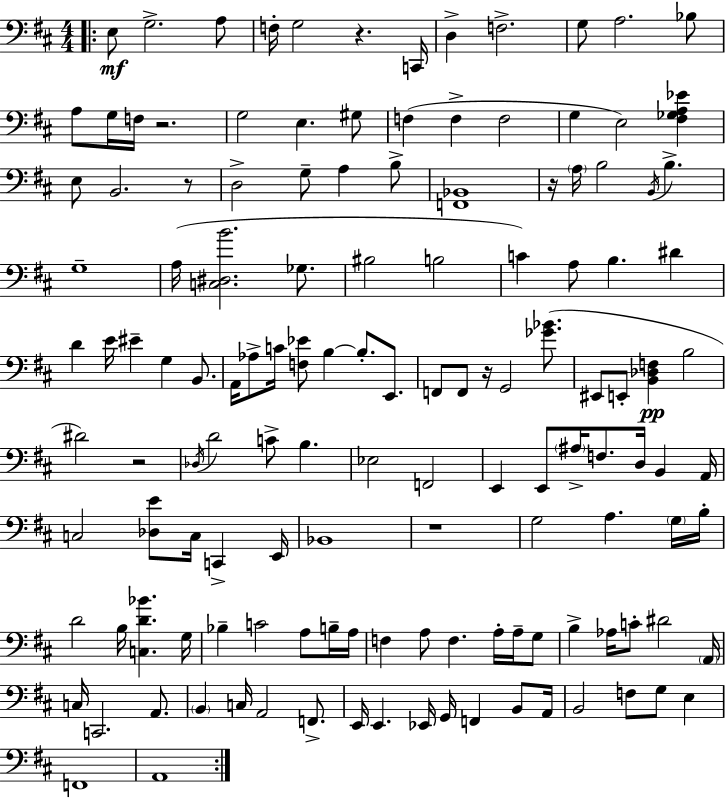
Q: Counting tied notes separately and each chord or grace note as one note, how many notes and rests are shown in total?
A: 135